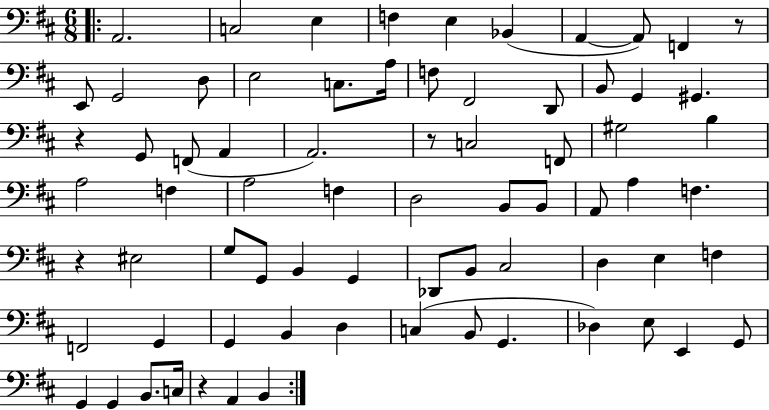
X:1
T:
M:6/8
L:1/8
K:D clef=bass
|: A,,6 | =C,4 E,2 | =F,2 E,2 (_B,,2 | A,,2- A,,) =F,,2 z |
E,, G,,4 D, | E,4 =C,3/2 A,/2 | =F, ^F,,4 D,, | B,, G,,2 ^G,,3 |
z2 G,, (=F,, A,,2 | A,,6) | z =C,4 =F,, | ^G,4 B,2 |
A,4 =F,2 | A,4 =F,2 | D,4 B,, B,, | A,, A,2 =F,3 |
z2 ^E,4 | G, G,, B,,2 G,,2 | _D,, B,, C,4 | D,2 E,2 =F,2 |
=F,,4 G,,2 | G,,2 B,,2 D,2 | (=C,2 B,, G,,3 | _D,2) E, E,,2 G,, |
G,,2 G,,2 B,,3/2 =C,/2 | z2 A,,2 B,,2 :|